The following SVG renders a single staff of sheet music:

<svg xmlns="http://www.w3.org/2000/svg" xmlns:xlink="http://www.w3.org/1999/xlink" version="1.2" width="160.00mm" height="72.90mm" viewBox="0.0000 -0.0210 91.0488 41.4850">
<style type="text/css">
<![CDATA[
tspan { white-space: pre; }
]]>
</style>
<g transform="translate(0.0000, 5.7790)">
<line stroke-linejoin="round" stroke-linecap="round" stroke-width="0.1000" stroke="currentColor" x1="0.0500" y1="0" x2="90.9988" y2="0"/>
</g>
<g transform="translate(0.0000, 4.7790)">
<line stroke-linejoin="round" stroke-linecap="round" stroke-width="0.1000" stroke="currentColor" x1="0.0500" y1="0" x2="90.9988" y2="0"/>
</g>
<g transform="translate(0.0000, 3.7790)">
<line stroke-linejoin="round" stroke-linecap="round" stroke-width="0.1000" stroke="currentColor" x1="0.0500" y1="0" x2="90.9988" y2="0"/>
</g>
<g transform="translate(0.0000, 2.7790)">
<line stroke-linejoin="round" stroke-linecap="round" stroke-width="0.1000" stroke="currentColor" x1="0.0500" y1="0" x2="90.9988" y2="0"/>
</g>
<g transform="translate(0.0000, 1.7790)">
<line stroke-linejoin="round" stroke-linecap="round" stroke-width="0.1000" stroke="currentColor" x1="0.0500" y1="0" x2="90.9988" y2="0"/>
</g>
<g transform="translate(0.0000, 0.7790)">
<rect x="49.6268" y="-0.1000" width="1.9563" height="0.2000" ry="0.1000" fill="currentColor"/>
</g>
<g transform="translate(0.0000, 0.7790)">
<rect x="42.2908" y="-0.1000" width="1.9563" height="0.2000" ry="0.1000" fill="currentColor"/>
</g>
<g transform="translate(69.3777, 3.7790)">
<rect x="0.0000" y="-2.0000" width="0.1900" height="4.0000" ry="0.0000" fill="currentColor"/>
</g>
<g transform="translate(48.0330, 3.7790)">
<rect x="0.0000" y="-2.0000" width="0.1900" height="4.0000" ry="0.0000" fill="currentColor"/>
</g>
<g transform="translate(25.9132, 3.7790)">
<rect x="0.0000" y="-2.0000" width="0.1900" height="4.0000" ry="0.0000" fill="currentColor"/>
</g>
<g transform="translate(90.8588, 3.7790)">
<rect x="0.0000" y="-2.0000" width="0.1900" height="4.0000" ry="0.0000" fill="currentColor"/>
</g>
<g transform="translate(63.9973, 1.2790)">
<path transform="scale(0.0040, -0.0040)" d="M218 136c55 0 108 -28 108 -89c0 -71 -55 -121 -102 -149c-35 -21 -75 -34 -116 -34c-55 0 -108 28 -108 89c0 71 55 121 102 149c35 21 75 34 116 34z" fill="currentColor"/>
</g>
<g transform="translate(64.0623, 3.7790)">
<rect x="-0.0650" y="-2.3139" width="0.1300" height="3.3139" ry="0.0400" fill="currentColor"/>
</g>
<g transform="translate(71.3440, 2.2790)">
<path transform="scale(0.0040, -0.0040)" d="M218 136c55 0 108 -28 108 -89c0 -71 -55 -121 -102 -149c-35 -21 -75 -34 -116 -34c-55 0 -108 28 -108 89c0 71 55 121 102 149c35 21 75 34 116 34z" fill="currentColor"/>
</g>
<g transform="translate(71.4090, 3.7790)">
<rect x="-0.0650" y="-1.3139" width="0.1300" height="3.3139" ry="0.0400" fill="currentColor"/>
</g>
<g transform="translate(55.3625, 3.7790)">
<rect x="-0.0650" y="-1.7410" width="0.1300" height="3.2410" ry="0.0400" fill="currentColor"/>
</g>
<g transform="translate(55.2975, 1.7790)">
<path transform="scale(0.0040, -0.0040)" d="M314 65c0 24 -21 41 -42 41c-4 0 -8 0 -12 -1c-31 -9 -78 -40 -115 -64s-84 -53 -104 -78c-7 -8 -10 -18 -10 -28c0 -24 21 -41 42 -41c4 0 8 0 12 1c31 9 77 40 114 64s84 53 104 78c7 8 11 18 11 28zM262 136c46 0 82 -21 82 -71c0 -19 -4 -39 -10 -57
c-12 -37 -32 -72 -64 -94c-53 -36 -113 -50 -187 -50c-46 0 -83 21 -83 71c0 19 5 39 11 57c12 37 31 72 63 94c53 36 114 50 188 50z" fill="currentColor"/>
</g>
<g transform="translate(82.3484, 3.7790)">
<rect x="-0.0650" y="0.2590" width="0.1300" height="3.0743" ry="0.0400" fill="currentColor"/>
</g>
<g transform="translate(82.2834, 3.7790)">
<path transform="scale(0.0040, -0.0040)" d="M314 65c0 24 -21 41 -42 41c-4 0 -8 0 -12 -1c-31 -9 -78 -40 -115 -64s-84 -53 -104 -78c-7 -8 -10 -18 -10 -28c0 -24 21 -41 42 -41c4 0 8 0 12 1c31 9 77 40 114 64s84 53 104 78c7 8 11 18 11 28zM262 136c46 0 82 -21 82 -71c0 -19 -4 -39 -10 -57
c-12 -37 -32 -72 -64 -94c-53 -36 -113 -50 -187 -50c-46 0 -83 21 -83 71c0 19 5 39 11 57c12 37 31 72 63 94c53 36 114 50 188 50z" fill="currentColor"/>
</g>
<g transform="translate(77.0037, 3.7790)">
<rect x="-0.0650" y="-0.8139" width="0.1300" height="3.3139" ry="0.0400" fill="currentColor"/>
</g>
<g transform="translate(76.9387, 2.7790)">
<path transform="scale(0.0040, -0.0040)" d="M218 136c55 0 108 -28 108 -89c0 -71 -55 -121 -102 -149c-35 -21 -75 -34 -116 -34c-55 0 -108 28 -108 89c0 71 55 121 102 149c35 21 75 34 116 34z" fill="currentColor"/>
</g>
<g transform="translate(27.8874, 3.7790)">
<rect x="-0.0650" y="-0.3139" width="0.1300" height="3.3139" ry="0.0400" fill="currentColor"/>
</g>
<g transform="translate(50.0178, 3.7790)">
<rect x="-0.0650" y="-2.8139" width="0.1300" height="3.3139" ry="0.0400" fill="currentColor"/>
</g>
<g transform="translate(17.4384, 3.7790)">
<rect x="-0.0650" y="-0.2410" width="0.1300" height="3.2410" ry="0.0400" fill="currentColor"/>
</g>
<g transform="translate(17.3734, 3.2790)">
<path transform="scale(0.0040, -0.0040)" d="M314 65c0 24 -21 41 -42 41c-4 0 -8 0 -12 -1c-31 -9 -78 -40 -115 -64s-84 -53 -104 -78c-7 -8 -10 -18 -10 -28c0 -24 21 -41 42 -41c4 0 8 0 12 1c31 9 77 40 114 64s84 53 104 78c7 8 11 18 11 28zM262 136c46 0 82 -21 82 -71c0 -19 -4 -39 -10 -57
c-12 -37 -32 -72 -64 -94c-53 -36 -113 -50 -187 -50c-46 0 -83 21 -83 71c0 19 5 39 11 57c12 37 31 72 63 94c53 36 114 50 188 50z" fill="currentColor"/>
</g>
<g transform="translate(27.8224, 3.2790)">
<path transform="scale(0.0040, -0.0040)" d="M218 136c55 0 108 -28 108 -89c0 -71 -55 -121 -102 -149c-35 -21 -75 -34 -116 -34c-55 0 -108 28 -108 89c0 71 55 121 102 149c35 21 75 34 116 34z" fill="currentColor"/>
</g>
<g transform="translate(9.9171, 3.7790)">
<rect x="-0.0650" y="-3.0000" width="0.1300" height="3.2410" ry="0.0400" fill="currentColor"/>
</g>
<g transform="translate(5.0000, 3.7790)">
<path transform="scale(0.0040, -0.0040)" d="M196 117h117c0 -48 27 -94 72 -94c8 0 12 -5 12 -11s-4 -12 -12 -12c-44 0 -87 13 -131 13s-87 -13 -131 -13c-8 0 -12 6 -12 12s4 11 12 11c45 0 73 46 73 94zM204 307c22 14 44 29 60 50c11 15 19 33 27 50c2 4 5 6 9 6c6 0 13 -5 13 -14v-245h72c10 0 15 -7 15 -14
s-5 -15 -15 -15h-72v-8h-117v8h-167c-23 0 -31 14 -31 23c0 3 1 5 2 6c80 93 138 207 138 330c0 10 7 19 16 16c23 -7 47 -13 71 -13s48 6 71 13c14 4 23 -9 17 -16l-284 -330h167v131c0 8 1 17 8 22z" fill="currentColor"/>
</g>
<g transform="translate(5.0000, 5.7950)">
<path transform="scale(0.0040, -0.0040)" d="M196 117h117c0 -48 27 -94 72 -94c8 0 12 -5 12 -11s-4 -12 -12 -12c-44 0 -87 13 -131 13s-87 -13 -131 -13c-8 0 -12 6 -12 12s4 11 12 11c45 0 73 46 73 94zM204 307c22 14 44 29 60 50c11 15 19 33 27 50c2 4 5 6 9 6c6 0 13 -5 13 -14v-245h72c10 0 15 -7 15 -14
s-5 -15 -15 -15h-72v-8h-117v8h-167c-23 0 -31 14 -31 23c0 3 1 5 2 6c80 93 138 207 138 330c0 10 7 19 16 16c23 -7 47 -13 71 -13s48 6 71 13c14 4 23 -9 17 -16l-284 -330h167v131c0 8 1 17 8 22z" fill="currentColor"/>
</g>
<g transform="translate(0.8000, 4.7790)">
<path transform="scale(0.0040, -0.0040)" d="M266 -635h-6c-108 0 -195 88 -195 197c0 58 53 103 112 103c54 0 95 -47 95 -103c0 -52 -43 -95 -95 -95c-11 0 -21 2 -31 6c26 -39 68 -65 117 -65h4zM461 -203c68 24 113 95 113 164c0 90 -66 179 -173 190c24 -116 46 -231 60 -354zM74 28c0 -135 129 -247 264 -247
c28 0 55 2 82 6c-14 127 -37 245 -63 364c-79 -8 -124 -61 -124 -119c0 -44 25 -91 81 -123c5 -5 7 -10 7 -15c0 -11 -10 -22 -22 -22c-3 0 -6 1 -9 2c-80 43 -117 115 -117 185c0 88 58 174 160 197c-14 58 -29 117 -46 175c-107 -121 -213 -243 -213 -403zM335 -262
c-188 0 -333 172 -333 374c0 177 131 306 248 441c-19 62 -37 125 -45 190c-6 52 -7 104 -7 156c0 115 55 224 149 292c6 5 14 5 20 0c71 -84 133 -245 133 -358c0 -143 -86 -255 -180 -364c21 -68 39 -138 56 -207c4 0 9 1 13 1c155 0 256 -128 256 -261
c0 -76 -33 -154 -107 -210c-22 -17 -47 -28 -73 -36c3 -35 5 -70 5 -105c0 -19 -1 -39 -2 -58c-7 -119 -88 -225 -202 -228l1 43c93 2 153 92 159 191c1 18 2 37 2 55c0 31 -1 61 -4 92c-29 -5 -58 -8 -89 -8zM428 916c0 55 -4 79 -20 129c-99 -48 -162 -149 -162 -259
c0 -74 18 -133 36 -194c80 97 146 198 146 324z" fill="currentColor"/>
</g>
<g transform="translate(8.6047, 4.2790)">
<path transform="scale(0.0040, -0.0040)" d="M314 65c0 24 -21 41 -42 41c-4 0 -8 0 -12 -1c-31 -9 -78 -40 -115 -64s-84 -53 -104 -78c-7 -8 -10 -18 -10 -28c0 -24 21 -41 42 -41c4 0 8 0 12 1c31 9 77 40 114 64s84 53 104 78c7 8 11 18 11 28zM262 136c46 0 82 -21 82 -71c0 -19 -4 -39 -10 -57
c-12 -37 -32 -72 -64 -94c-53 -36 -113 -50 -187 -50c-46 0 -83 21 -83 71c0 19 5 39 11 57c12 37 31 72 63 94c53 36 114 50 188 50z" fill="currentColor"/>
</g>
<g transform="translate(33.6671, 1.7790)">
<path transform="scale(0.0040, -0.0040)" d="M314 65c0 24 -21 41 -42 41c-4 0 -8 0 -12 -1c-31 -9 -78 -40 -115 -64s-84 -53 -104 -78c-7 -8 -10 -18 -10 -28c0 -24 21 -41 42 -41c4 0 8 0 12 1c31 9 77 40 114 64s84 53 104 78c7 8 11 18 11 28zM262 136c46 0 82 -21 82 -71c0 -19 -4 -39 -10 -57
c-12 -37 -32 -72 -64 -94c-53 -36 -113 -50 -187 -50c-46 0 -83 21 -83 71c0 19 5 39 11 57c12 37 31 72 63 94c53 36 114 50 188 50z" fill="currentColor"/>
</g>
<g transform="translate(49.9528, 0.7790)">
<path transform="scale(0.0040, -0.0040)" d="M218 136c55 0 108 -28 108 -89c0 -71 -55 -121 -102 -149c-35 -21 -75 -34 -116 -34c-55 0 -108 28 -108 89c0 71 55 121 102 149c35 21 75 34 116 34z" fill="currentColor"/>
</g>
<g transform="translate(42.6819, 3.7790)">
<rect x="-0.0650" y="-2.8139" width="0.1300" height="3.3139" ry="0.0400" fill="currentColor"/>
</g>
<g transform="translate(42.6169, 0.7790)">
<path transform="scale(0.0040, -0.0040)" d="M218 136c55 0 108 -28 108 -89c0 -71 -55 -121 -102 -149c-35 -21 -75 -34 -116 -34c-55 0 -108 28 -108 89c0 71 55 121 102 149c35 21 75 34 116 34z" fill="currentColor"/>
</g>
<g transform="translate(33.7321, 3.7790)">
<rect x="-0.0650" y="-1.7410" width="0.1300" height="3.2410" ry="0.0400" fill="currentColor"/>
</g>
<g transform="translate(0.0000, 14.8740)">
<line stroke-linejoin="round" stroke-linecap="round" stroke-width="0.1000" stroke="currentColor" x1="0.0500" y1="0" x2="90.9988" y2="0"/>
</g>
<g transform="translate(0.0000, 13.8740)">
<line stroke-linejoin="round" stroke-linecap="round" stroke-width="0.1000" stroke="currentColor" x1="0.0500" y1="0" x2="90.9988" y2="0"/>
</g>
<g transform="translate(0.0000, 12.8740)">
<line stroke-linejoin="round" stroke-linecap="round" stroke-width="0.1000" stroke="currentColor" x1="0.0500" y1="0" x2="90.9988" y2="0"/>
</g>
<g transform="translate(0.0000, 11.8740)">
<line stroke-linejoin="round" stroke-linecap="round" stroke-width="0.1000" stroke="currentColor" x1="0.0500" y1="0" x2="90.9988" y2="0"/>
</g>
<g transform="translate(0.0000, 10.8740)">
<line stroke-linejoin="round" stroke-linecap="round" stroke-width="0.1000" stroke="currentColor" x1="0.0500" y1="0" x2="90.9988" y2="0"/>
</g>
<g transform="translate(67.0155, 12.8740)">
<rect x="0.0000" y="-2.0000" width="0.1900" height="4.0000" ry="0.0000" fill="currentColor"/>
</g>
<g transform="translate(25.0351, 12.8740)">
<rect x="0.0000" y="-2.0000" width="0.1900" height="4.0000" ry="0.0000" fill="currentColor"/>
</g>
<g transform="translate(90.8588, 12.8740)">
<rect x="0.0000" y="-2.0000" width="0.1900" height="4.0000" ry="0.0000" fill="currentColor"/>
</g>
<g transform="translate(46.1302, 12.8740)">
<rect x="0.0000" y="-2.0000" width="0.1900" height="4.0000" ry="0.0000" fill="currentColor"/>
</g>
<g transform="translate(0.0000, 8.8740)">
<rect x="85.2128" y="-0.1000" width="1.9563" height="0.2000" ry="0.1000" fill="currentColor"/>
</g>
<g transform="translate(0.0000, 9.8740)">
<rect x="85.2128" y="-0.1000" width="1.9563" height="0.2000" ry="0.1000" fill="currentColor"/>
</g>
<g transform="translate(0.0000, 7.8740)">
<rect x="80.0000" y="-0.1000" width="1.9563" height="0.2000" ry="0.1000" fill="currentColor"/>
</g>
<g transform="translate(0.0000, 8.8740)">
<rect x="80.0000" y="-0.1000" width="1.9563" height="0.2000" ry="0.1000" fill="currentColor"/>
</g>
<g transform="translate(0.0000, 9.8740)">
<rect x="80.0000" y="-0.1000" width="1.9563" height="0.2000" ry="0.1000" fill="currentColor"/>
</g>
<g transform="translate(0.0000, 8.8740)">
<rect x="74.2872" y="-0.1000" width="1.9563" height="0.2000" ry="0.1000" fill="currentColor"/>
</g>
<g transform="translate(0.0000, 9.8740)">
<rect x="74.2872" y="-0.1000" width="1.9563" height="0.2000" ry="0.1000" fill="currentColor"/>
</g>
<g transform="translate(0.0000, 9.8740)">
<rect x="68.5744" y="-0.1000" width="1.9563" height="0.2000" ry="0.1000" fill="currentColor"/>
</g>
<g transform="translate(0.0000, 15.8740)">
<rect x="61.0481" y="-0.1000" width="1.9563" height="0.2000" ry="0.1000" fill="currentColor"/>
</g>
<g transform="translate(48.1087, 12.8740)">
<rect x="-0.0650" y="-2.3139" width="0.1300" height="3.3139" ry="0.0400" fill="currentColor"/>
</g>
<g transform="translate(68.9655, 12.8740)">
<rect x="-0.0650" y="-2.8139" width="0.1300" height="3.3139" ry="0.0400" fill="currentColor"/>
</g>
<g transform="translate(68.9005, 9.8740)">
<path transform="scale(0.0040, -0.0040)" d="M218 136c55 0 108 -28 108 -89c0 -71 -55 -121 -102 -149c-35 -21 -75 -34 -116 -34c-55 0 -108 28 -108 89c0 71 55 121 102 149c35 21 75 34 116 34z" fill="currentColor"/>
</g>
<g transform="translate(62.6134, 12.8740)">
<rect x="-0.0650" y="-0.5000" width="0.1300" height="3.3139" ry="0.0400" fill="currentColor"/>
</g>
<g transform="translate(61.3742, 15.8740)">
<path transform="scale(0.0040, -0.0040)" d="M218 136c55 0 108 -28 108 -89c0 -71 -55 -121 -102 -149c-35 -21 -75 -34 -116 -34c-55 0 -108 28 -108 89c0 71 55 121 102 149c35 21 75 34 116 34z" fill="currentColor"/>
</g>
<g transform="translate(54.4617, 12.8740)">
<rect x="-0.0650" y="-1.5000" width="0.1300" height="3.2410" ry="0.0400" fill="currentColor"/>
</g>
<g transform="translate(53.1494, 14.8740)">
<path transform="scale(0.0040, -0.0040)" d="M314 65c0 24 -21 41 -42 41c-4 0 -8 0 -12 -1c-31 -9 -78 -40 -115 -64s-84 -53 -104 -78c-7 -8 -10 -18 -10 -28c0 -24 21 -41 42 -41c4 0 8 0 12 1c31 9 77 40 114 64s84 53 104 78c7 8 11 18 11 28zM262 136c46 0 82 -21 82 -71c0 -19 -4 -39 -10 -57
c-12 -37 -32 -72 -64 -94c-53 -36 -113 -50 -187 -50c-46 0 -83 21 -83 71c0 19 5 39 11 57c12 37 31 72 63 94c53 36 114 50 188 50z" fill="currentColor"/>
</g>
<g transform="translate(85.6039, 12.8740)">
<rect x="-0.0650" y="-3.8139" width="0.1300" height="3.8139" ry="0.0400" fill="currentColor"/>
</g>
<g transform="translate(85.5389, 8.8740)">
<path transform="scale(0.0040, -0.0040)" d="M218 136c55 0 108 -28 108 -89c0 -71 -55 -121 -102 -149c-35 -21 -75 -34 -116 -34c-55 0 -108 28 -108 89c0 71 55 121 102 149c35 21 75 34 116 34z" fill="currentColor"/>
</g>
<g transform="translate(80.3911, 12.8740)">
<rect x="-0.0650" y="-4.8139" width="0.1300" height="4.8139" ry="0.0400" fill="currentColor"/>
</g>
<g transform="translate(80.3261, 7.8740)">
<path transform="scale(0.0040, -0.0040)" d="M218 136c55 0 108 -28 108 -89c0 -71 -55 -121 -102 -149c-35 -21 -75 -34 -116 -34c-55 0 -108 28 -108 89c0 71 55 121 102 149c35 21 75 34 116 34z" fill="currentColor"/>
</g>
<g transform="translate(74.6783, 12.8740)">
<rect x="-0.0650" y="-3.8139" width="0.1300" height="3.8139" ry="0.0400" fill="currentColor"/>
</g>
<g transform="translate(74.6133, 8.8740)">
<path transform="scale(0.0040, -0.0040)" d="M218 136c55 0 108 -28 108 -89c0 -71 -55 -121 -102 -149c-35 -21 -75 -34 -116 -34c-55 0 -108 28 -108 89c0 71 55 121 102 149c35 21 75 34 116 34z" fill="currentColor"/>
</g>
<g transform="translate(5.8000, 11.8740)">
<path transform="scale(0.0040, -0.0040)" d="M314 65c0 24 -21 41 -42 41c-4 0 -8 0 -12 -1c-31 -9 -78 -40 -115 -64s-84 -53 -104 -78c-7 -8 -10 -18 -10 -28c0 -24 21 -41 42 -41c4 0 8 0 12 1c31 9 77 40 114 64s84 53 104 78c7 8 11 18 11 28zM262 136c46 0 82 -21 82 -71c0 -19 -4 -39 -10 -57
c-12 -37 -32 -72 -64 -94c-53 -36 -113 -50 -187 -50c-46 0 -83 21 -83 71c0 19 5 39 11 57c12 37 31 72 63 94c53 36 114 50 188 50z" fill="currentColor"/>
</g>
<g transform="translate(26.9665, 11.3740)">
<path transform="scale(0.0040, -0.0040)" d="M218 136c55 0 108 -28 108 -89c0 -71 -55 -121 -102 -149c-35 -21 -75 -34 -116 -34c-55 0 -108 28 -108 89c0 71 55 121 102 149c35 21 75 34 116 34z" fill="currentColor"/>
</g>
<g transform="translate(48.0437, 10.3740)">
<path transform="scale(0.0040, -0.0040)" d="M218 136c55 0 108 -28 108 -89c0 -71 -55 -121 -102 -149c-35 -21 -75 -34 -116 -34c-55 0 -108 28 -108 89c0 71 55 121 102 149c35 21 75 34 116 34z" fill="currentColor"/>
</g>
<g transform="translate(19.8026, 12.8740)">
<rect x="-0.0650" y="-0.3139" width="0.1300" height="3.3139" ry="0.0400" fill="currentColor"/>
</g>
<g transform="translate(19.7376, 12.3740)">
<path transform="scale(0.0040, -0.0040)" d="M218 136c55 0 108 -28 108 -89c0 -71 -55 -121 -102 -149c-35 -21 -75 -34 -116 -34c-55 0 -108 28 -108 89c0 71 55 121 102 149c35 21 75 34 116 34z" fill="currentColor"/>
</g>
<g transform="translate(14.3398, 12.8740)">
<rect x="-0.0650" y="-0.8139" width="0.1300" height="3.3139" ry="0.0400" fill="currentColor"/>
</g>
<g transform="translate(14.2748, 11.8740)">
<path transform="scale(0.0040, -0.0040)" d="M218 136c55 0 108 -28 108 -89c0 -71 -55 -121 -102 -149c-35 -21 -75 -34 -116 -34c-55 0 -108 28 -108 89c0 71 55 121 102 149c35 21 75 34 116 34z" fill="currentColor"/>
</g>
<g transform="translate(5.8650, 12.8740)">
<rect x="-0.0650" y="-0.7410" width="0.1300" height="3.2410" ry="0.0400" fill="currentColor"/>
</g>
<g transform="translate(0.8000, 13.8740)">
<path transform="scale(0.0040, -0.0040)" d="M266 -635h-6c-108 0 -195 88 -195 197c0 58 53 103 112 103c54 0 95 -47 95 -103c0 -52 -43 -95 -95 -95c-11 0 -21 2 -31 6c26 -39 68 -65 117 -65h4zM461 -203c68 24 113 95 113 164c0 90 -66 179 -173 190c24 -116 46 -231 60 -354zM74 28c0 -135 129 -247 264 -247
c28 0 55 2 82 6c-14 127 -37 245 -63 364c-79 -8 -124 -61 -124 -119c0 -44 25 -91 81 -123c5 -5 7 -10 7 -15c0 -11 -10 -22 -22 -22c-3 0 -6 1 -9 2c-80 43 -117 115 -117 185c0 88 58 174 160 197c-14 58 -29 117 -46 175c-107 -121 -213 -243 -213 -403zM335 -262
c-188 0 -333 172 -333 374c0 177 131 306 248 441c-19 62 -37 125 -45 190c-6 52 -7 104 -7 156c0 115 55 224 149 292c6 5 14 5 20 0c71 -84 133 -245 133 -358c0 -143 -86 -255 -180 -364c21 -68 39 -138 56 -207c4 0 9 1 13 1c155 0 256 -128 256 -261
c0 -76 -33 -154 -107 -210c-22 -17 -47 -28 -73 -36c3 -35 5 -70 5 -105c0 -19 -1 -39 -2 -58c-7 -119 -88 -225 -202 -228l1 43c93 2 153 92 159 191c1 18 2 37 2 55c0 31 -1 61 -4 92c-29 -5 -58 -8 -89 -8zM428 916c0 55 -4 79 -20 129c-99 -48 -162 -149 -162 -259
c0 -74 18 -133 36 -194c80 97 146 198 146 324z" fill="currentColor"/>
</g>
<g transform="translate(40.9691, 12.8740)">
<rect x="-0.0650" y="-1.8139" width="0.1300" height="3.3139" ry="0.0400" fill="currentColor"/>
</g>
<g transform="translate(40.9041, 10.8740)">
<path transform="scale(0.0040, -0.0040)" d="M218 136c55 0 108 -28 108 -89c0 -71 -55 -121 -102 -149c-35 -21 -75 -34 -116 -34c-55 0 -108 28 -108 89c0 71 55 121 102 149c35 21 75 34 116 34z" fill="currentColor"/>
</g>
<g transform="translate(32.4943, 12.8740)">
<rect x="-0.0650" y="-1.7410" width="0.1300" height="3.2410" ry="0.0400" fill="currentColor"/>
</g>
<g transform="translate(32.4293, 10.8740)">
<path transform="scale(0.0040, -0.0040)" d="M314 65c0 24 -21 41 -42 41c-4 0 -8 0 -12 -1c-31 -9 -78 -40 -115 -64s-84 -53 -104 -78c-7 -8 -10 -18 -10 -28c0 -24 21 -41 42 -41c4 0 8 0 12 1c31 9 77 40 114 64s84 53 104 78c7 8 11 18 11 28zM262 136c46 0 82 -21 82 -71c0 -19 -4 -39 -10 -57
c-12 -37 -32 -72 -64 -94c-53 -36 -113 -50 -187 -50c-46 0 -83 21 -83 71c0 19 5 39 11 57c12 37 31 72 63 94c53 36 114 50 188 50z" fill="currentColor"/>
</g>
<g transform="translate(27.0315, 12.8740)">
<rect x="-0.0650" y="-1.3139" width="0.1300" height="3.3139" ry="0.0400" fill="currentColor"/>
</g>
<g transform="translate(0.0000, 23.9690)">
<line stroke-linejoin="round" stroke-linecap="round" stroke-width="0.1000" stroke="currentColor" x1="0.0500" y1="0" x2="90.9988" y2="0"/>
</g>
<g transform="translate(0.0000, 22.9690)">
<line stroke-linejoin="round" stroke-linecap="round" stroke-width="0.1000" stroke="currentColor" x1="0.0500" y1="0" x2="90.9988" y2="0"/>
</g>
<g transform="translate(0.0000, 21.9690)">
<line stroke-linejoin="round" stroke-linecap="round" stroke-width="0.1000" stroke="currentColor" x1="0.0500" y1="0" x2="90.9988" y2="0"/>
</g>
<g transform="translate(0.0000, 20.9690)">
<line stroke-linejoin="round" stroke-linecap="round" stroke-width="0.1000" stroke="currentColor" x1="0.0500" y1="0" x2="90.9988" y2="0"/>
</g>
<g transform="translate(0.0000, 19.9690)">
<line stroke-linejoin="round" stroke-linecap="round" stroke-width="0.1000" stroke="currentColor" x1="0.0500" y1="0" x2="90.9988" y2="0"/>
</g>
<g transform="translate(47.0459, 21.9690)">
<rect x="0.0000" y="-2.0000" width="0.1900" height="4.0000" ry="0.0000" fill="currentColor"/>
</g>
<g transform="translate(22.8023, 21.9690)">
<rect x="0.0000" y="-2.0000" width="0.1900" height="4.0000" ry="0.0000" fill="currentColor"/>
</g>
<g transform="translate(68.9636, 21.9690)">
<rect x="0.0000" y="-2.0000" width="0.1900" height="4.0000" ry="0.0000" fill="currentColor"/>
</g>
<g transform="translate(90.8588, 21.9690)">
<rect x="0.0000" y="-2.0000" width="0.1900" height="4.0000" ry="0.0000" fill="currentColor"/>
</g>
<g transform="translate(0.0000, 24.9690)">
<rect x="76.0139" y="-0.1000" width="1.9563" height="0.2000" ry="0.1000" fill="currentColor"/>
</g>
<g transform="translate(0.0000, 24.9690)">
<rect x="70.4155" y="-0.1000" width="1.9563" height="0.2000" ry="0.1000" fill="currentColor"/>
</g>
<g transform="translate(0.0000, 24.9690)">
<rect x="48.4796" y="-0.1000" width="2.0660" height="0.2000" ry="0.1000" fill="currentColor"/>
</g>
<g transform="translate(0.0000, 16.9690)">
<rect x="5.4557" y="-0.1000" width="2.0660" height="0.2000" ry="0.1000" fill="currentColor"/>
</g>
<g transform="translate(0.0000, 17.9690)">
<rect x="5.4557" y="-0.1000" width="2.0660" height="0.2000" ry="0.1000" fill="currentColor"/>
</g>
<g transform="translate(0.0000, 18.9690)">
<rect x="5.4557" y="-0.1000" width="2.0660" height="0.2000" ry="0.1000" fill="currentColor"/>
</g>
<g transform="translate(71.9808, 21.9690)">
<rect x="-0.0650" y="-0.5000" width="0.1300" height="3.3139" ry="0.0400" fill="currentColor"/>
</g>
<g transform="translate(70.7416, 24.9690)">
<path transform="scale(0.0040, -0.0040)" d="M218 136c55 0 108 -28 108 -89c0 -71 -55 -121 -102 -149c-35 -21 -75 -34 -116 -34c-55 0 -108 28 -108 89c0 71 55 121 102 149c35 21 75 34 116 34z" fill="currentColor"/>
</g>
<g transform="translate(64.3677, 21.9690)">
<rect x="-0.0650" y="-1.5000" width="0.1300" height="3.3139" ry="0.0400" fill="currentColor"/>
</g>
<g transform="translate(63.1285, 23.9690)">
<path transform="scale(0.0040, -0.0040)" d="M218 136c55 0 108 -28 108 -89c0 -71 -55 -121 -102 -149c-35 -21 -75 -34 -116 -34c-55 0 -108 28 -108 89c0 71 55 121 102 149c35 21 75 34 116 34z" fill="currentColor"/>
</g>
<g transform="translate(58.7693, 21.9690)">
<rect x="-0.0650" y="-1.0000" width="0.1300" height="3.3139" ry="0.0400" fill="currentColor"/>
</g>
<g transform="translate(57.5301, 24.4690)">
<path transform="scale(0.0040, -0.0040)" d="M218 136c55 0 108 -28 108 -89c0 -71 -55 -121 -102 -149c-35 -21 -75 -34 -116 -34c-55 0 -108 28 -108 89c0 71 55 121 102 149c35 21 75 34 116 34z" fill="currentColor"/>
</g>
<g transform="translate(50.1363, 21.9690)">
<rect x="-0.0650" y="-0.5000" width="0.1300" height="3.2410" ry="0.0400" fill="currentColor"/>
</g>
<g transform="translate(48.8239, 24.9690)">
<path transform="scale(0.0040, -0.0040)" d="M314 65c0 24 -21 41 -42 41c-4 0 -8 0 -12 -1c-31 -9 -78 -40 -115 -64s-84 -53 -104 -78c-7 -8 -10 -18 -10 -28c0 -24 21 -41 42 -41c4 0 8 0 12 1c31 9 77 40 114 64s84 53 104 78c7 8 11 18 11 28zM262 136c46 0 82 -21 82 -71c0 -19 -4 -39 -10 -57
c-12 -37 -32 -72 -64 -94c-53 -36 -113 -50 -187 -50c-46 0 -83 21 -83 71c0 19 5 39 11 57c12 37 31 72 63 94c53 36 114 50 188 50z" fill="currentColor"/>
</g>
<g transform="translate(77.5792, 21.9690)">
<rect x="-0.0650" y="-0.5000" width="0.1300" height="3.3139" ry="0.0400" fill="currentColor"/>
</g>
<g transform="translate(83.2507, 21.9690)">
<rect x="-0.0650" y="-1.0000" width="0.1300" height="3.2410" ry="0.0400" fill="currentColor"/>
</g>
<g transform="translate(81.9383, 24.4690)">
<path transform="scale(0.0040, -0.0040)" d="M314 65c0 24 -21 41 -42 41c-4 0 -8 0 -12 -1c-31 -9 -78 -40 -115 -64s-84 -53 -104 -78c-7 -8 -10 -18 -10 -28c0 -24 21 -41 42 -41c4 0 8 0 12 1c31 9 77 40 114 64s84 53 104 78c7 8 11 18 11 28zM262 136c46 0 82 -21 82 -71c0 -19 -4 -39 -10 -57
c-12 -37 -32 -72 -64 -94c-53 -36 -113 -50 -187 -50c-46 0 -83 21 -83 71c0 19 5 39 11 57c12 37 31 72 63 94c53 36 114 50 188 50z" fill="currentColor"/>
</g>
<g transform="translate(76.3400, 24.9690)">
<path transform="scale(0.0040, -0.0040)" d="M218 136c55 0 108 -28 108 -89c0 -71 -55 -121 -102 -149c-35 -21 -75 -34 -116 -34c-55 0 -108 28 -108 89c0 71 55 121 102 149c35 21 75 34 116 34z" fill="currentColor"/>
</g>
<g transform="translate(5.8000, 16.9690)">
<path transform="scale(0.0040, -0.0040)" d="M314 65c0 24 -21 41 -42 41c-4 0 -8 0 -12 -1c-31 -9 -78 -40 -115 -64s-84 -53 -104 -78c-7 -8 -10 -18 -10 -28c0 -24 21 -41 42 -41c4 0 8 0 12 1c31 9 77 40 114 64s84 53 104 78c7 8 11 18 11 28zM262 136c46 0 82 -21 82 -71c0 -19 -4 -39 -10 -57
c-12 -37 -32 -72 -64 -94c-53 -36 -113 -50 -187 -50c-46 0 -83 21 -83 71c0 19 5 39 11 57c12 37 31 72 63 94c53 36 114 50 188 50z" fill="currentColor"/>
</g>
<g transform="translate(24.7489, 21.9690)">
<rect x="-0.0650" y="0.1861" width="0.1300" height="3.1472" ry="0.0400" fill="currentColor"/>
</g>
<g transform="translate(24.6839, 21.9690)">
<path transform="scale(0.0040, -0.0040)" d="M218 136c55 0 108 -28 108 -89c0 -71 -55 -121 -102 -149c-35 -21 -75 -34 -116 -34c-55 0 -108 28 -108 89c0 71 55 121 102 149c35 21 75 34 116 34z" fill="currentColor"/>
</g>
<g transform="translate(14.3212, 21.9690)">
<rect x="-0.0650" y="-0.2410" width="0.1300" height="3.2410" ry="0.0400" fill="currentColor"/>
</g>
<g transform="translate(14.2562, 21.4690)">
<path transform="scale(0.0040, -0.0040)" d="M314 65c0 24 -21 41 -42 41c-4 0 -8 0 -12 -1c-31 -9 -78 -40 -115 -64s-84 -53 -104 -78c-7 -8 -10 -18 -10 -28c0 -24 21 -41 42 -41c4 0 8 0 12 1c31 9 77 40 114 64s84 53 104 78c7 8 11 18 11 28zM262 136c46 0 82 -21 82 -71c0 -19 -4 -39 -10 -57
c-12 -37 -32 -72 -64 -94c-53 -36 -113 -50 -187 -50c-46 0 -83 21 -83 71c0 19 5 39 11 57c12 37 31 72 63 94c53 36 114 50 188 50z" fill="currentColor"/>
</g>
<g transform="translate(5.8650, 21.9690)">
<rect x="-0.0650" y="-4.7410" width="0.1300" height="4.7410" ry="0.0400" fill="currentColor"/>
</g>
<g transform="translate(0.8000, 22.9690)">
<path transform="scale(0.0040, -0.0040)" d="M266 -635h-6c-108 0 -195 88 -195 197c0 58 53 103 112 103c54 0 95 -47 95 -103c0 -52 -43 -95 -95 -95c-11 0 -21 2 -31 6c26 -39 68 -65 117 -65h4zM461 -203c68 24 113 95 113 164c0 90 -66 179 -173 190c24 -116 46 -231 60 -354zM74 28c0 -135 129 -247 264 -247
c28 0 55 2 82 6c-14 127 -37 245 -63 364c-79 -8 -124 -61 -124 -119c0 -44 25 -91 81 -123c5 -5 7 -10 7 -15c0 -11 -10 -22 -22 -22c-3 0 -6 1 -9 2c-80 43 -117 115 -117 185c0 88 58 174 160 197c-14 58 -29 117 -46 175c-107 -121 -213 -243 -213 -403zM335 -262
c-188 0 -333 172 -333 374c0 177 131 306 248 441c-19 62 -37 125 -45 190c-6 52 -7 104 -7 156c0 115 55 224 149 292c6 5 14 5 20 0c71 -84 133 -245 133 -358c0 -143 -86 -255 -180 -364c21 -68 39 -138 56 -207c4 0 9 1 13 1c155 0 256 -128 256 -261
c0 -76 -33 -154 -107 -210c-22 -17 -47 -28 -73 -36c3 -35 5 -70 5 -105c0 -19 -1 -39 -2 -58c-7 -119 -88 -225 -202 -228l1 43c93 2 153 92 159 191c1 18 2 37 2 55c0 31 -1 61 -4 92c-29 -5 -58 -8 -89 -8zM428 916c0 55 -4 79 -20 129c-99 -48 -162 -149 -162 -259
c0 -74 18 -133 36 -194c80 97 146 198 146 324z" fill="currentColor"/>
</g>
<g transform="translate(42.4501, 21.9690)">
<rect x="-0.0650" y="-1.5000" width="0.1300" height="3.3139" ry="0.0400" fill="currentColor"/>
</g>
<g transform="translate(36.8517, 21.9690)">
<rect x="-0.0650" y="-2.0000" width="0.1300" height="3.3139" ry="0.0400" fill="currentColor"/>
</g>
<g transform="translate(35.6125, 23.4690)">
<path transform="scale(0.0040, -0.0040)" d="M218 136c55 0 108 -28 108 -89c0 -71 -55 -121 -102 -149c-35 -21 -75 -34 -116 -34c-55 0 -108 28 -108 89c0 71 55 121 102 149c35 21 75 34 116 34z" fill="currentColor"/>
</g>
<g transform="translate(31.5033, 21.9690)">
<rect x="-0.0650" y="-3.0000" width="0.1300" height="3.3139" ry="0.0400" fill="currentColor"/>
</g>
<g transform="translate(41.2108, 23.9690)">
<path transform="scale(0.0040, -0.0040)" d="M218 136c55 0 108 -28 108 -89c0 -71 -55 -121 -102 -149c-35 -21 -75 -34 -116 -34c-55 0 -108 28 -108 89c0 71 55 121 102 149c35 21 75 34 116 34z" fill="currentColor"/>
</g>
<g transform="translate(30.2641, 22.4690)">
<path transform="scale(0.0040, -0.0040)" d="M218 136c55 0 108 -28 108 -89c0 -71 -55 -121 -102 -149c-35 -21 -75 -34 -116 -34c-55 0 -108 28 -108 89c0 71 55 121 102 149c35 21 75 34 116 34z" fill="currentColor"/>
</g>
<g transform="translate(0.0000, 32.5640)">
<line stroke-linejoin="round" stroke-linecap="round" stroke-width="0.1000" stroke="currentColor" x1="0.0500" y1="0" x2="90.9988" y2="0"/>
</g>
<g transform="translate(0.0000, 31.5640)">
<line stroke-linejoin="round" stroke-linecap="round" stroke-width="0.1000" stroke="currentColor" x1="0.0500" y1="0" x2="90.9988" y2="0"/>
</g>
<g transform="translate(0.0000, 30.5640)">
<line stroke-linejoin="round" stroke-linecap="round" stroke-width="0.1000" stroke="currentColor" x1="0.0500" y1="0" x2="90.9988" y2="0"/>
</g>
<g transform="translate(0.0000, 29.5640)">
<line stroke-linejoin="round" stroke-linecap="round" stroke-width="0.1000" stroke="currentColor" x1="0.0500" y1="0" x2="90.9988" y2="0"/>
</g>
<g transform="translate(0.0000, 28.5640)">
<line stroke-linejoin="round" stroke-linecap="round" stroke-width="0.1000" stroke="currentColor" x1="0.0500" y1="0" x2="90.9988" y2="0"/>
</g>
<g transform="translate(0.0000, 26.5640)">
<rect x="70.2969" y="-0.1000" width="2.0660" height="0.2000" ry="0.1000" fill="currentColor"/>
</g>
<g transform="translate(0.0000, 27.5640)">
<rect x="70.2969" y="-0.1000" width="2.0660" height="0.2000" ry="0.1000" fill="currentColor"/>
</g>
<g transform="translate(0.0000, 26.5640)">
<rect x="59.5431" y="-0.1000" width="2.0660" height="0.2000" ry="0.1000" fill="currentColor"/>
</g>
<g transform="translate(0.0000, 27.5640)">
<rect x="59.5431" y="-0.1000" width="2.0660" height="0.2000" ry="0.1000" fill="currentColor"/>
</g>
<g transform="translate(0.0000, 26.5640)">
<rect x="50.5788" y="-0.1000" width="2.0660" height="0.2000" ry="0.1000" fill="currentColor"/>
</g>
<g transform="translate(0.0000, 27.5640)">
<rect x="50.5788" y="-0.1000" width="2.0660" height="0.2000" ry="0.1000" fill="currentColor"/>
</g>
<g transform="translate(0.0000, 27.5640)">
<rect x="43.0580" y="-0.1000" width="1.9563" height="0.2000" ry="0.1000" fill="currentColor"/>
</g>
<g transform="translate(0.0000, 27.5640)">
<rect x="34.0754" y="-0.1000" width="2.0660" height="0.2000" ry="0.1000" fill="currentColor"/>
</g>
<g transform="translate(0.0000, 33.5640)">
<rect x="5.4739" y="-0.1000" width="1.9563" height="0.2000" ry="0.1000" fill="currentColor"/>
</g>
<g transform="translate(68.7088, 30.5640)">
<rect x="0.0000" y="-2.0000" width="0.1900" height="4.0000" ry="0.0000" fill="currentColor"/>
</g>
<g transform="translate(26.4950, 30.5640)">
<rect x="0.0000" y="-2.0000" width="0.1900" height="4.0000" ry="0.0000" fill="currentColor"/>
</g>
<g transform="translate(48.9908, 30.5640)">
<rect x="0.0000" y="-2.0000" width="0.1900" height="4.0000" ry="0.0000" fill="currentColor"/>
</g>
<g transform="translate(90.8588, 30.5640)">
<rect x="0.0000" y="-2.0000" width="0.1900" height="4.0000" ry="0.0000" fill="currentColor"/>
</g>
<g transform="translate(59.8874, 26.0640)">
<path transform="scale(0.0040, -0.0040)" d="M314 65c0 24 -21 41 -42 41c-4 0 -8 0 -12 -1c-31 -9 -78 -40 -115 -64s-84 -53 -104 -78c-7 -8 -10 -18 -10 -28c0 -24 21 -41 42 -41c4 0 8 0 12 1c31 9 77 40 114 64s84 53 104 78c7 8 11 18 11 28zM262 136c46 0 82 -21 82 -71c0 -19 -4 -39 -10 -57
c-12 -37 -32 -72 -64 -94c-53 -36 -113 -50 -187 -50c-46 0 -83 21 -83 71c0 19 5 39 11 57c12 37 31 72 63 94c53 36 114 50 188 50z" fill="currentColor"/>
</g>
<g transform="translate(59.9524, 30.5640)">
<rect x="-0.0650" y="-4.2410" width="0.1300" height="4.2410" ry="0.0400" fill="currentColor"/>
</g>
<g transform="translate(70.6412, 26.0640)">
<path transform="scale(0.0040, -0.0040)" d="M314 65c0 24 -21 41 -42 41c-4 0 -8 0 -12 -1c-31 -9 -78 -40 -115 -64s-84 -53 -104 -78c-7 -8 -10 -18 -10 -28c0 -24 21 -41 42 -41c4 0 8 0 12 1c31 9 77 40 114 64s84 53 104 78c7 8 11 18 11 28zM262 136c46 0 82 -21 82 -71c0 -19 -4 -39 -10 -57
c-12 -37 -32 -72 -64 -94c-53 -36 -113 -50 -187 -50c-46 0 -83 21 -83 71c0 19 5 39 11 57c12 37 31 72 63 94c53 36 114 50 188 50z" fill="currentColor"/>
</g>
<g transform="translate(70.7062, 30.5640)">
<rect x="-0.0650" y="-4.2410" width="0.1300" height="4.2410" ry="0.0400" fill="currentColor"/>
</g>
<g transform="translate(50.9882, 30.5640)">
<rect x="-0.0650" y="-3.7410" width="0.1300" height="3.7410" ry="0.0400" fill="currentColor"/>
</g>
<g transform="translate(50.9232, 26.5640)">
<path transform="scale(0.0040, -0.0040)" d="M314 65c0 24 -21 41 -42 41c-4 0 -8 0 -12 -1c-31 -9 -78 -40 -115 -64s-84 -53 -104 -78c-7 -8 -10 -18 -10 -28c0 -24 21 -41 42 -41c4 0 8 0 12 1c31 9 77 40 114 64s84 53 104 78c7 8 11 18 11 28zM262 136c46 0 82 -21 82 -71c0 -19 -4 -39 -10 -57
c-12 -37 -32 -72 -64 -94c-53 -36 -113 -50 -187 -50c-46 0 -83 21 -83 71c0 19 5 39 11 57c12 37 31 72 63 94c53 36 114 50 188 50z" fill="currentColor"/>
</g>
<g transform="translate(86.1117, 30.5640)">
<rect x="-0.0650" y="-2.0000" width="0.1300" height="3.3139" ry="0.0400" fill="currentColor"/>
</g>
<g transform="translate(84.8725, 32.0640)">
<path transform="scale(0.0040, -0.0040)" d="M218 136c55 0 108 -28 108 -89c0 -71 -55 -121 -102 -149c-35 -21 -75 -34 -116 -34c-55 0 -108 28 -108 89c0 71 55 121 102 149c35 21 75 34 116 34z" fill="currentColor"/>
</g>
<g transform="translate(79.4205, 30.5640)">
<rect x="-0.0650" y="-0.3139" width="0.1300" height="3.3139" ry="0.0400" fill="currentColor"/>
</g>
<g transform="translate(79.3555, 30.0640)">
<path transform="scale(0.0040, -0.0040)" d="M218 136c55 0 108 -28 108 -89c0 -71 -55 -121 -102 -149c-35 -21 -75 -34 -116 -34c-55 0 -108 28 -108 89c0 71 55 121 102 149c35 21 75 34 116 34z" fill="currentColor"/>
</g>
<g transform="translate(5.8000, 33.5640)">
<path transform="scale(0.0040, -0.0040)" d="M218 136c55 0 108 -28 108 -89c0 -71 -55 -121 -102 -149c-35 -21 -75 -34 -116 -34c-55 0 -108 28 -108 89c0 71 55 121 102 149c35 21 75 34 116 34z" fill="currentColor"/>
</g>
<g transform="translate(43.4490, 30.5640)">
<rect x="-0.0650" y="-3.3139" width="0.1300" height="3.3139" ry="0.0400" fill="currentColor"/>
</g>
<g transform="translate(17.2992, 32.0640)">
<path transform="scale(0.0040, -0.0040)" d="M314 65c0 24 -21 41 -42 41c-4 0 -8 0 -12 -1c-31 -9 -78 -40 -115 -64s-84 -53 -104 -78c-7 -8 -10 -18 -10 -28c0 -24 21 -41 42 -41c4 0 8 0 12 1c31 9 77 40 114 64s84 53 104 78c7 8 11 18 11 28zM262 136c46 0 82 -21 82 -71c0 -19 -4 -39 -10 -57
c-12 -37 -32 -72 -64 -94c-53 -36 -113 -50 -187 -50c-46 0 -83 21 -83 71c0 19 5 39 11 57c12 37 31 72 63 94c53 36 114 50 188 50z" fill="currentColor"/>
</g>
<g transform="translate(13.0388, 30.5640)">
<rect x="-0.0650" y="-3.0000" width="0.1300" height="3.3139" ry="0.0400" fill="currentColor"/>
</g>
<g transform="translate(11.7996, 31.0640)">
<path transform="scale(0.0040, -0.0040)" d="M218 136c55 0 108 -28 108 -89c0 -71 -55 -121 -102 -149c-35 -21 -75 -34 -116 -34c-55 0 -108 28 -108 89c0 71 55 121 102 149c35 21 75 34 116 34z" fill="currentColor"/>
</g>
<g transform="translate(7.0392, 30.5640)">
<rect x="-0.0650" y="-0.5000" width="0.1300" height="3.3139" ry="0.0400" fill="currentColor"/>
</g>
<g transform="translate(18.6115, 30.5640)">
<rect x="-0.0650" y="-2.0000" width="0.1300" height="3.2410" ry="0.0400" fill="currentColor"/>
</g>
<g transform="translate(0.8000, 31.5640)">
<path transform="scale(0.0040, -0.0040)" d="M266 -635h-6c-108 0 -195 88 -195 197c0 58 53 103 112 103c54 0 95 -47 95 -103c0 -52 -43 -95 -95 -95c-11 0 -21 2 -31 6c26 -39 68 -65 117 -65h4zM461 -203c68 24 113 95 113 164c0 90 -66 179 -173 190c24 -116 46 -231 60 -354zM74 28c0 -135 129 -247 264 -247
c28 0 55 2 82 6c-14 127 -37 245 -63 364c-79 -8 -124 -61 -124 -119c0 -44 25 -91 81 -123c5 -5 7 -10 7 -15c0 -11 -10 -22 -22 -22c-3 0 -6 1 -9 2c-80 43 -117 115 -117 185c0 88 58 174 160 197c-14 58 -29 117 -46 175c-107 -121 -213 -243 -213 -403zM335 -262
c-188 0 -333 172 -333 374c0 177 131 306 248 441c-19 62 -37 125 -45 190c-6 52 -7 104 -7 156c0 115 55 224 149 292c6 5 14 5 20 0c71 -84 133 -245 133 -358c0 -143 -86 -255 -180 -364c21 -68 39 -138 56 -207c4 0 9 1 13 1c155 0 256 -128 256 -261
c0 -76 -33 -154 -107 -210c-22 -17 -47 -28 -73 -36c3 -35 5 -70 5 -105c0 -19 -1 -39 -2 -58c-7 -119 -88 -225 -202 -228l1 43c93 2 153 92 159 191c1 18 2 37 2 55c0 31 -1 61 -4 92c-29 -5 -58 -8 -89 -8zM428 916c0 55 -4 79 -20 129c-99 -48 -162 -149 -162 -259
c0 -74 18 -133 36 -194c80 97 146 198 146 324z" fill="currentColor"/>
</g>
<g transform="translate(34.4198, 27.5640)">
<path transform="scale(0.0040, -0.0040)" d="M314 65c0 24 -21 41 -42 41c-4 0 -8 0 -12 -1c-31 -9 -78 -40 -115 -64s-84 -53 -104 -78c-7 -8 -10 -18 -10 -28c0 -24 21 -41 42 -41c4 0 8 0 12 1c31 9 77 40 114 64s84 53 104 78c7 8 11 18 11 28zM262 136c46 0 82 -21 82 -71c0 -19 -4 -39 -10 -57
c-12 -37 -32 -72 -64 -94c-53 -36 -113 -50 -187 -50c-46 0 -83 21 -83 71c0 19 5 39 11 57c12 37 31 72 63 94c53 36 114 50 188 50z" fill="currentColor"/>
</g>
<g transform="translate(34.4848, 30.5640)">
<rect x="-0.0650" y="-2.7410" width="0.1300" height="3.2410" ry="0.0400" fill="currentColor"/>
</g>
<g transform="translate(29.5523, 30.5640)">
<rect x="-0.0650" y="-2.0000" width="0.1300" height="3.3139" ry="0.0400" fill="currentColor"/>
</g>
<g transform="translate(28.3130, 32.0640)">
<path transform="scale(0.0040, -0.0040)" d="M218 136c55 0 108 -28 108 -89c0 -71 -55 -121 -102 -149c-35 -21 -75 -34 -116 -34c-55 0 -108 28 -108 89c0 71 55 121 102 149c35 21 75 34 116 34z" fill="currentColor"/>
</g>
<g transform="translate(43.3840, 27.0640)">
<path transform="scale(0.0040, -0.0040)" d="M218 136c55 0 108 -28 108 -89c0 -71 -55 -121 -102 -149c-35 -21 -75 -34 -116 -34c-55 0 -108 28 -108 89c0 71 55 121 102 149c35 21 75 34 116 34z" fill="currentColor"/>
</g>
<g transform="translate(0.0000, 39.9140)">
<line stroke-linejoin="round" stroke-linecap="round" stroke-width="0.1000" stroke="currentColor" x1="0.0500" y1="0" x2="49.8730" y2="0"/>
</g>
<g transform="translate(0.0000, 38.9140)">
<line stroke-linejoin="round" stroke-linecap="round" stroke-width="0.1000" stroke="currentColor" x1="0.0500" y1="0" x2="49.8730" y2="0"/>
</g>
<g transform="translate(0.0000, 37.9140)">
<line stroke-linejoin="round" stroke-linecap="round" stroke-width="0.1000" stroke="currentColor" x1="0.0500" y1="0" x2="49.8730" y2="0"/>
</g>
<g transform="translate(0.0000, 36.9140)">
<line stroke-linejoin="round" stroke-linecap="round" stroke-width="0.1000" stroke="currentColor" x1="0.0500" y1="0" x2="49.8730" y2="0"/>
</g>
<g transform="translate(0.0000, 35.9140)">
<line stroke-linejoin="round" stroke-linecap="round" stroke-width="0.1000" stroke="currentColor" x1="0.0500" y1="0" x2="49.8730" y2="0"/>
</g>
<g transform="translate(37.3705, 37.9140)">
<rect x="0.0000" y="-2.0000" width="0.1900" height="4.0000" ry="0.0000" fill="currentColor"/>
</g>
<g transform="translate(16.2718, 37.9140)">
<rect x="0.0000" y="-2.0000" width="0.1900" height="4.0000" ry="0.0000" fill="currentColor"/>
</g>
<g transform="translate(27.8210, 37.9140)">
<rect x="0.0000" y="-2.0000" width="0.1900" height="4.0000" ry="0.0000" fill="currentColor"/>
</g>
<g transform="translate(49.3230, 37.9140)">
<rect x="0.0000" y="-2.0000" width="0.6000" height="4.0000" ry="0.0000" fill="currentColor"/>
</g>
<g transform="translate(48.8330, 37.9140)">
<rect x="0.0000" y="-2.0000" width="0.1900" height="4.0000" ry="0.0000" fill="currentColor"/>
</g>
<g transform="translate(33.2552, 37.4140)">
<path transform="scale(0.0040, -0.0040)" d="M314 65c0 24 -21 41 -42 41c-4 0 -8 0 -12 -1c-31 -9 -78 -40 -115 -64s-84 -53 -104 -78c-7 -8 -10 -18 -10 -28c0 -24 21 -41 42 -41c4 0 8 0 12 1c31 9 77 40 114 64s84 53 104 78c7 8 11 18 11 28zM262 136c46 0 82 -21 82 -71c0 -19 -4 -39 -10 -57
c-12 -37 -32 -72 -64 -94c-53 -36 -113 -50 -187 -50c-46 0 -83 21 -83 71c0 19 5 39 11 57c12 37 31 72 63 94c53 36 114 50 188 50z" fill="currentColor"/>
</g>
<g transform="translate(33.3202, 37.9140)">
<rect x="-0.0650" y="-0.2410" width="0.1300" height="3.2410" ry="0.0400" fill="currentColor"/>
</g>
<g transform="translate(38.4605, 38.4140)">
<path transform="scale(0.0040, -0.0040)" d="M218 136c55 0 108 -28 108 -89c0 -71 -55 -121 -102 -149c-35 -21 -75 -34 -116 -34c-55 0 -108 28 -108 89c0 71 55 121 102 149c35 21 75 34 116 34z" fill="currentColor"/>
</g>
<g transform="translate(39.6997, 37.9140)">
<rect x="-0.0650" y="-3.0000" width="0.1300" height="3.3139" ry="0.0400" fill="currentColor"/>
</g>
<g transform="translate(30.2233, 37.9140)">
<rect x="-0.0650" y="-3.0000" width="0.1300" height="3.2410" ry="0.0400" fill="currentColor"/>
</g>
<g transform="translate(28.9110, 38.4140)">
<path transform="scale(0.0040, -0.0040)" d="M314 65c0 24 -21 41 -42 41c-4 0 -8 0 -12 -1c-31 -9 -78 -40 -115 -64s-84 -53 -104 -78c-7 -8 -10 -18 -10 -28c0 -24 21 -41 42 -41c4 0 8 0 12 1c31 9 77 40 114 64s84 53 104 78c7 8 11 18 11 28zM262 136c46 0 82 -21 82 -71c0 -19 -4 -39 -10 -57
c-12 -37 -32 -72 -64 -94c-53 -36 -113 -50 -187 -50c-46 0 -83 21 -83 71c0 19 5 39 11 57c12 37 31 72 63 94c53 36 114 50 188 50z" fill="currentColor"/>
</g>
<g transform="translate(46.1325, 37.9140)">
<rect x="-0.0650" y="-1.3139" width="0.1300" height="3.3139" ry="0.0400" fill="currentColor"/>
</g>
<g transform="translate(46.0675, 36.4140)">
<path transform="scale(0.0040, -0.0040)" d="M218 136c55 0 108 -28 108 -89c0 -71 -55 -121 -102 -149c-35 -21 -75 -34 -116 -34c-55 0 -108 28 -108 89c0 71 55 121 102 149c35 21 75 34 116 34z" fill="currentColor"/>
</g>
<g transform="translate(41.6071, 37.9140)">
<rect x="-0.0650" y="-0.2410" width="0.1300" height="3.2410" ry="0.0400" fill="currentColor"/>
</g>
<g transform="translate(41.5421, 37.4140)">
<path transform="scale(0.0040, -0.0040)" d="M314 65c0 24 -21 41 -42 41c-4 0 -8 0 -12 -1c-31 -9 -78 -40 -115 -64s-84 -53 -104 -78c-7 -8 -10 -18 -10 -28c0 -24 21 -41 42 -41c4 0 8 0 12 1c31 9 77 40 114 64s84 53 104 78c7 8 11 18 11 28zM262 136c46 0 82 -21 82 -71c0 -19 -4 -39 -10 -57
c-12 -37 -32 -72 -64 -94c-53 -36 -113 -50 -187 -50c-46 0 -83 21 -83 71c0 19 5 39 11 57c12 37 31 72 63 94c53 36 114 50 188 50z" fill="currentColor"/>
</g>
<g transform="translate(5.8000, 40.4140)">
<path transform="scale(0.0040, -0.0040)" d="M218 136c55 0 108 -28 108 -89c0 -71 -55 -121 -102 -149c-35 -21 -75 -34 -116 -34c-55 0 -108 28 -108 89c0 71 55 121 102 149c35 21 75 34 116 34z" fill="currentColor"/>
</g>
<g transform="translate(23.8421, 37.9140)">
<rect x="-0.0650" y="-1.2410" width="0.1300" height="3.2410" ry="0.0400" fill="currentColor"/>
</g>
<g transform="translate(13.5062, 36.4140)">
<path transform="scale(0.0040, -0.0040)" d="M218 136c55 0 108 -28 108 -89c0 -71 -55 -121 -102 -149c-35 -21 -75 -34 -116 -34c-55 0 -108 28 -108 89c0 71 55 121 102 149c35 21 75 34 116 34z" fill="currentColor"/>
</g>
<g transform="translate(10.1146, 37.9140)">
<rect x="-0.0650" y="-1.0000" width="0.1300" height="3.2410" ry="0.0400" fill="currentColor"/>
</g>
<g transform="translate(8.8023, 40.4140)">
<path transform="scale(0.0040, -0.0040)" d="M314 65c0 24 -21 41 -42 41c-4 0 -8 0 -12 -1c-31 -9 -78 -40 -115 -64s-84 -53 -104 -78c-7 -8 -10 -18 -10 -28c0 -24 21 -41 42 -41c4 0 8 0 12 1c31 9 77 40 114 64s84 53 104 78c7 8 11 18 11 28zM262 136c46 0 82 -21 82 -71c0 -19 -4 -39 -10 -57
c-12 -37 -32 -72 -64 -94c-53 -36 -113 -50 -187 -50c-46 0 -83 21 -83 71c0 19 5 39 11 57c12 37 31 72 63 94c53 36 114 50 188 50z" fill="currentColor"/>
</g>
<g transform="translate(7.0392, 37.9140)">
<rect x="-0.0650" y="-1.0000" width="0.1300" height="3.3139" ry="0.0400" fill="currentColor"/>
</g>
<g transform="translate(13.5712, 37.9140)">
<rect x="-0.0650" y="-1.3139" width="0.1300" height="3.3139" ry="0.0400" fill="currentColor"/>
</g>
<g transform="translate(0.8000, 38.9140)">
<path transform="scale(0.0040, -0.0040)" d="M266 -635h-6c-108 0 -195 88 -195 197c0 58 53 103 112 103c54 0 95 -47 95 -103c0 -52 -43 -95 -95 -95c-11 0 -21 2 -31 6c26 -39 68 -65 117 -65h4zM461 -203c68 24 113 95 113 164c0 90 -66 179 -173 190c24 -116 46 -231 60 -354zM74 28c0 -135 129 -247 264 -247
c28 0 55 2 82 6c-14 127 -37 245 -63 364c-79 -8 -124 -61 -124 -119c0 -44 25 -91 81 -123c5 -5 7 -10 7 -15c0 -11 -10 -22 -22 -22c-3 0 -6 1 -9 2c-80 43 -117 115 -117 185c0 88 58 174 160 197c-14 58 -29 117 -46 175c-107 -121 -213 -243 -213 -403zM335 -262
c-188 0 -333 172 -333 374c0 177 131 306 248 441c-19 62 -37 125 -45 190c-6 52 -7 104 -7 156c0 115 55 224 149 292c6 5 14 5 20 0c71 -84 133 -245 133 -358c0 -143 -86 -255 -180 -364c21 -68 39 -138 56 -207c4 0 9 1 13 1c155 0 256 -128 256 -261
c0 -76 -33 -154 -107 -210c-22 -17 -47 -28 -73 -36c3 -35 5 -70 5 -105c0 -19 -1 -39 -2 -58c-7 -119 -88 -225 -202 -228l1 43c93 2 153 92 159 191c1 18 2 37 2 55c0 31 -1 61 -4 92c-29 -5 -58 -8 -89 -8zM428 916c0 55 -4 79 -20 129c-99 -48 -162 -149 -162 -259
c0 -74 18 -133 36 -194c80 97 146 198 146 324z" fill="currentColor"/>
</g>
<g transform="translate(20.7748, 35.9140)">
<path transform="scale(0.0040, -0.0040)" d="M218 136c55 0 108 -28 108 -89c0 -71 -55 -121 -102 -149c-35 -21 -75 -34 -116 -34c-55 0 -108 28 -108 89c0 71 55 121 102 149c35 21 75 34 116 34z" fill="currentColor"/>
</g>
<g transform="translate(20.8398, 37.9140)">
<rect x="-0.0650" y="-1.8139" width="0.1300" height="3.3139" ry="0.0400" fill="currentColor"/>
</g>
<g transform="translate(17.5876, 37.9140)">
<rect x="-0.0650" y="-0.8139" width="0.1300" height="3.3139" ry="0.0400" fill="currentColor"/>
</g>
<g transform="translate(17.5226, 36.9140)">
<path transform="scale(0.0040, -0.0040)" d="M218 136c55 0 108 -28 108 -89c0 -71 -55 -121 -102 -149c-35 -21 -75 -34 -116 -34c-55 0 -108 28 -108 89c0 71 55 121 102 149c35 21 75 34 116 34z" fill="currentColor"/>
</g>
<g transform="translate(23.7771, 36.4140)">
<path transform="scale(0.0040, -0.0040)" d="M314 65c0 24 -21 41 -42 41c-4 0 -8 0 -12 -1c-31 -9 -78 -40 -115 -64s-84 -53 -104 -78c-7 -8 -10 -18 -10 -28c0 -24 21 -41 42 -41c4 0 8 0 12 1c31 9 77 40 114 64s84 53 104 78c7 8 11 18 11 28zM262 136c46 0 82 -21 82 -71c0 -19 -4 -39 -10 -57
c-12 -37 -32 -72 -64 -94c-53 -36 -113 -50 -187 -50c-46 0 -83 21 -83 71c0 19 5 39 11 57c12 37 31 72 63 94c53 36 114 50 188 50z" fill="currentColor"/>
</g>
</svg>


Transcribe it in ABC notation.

X:1
T:
M:4/4
L:1/8
K:C
A4 c4 | c2 f4 a2 | a2 f4 g2 | e2 d2 B4 |
d4 d2 c2 | e2 f4 f2 | g2 E4 C2 | a2 c'2 e'2 c'2 |
e'4 c4 | B2 A2 F2 E2 | C4 D2 E2 | C2 C2 D4 |
C2 A2 F4 | F2 a4 b2 | c'4 d'4 | d'4 c2 F2 |
D2 D4 e2 | d2 f2 e4 | A4 c4 | A2 c4 e2 |]